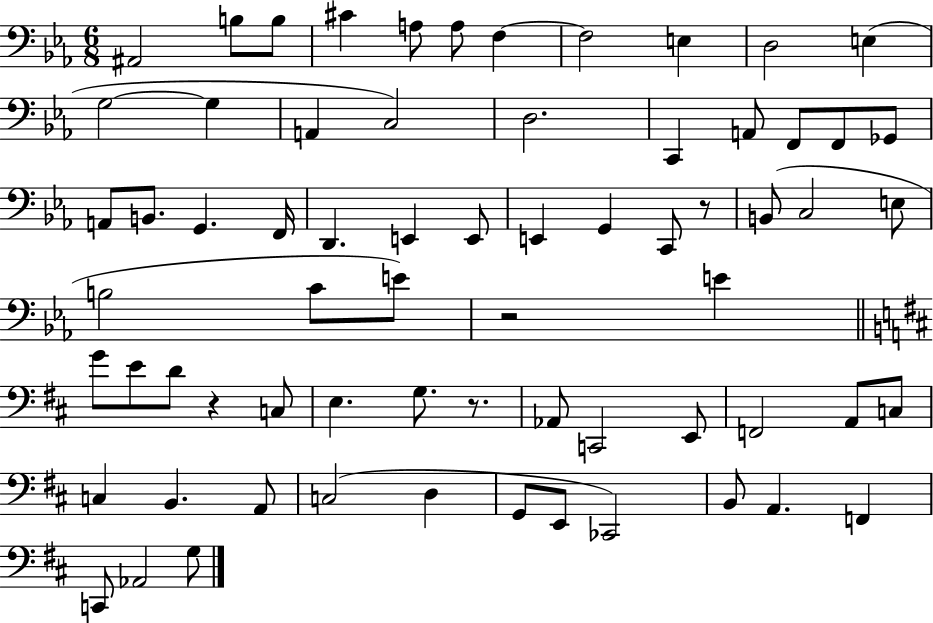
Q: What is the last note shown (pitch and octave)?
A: G3